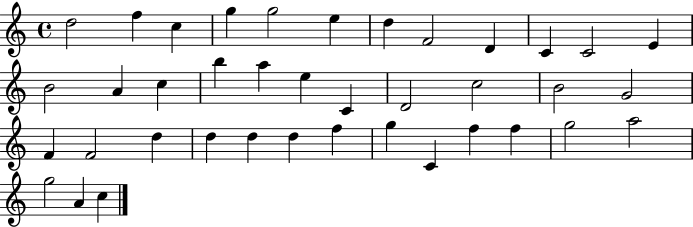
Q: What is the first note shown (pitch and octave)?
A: D5